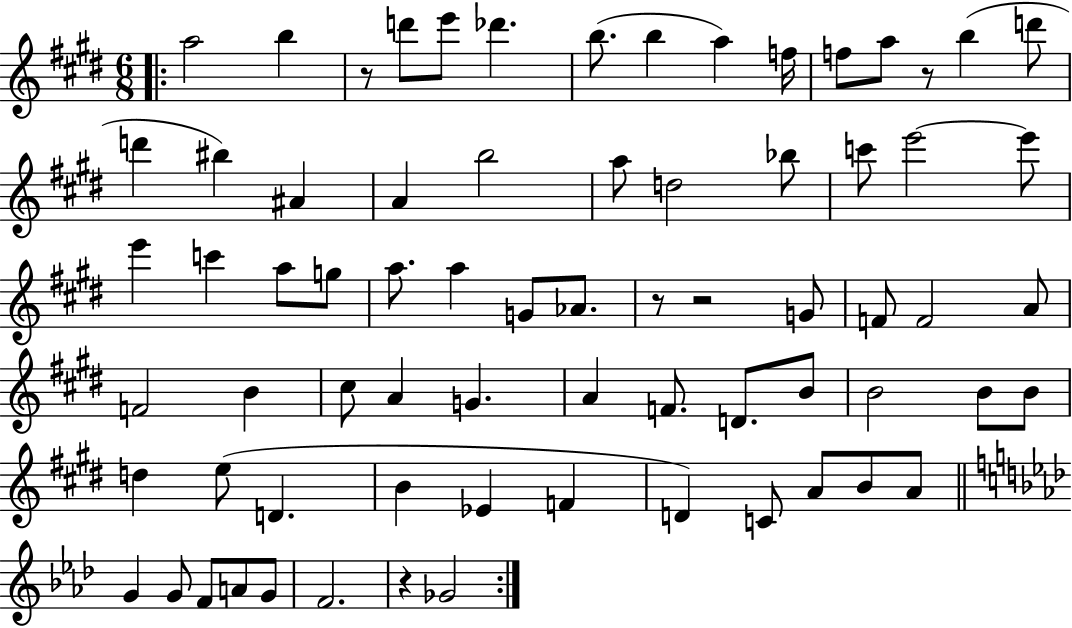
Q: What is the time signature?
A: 6/8